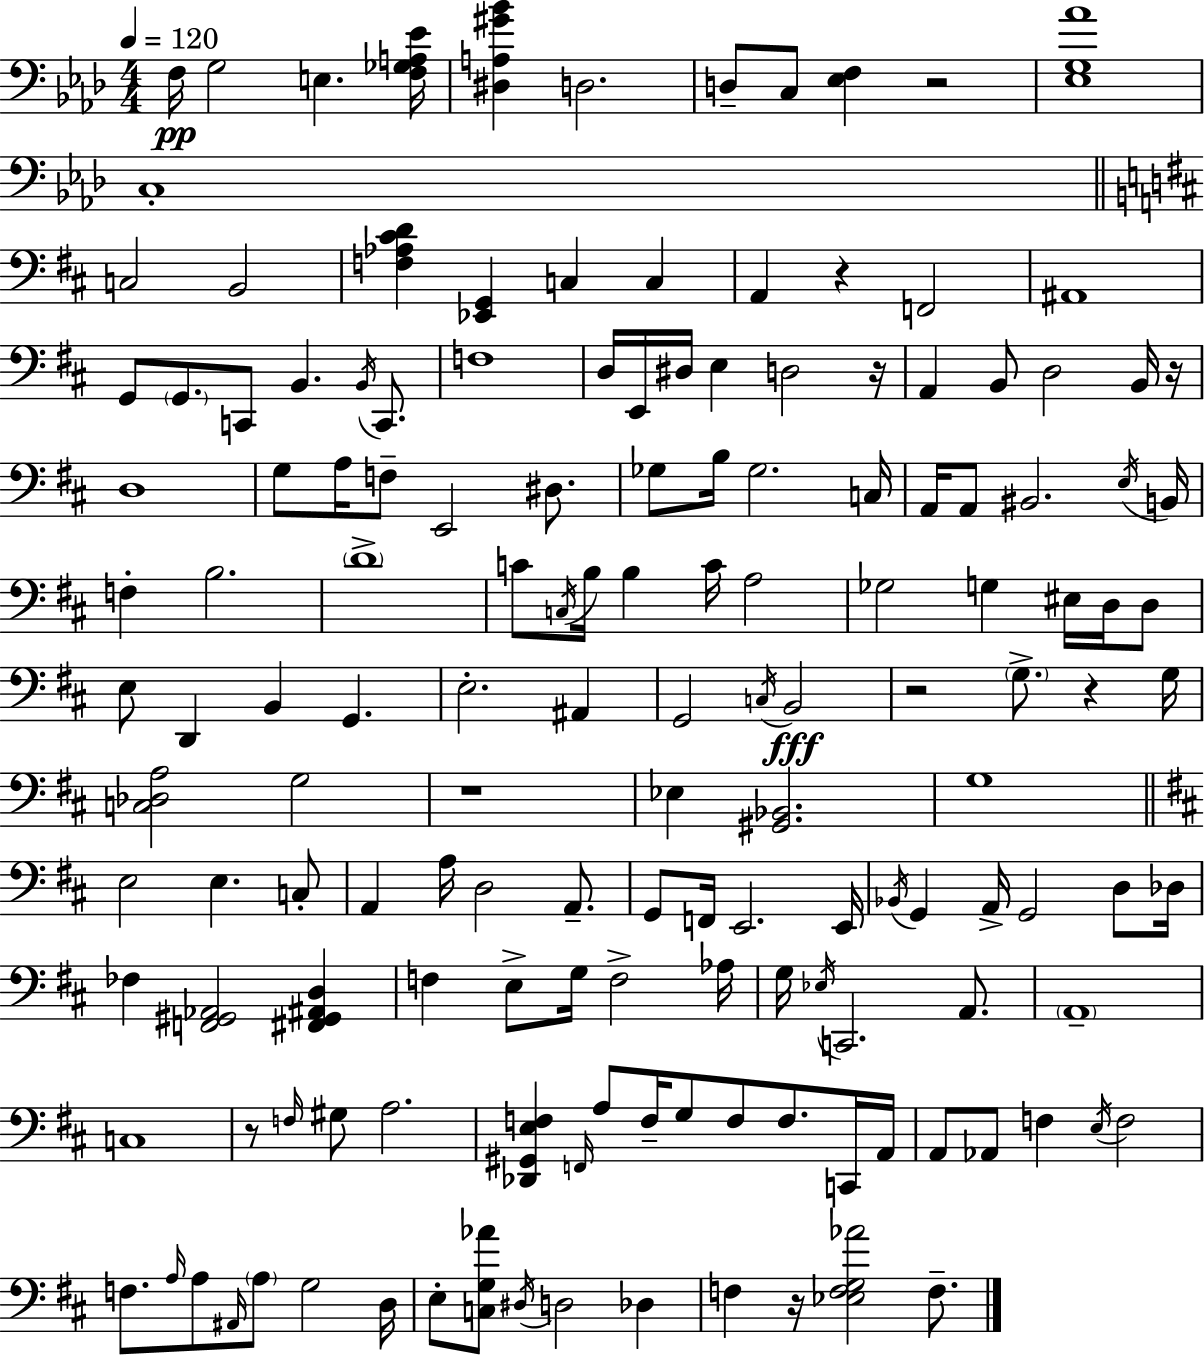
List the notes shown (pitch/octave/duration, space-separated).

F3/s G3/h E3/q. [F3,Gb3,A3,Eb4]/s [D#3,A3,G#4,Bb4]/q D3/h. D3/e C3/e [Eb3,F3]/q R/h [Eb3,G3,Ab4]/w C3/w C3/h B2/h [F3,Ab3,C#4,D4]/q [Eb2,G2]/q C3/q C3/q A2/q R/q F2/h A#2/w G2/e G2/e. C2/e B2/q. {B2/s} C2/e. F3/w D3/s E2/s D#3/s E3/q D3/h R/s A2/q B2/e D3/h B2/s R/s D3/w G3/e A3/s F3/e E2/h D#3/e. Gb3/e B3/s Gb3/h. C3/s A2/s A2/e B#2/h. {E3/s} B2/s F3/q B3/h. D4/w C4/e {C3/s} B3/s B3/q C4/s A3/h Gb3/h G3/q E#3/s D3/s D3/e E3/e D2/q B2/q G2/q. E3/h. A#2/q G2/h {C3/s} B2/h R/h G3/e. R/q G3/s [C3,Db3,A3]/h G3/h R/w Eb3/q [G#2,Bb2]/h. G3/w E3/h E3/q. C3/e A2/q A3/s D3/h A2/e. G2/e F2/s E2/h. E2/s {Bb2/s} G2/q A2/s G2/h D3/e Db3/s Fb3/q [F2,G#2,Ab2]/h [F#2,G#2,A#2,D3]/q F3/q E3/e G3/s F3/h Ab3/s G3/s {Eb3/s} C2/h. A2/e. A2/w C3/w R/e {F3/s} G#3/e A3/h. [Db2,G#2,E3,F3]/q {F2/s} A3/e F3/s G3/e F3/e F3/e. C2/s A2/s A2/e Ab2/e F3/q {E3/s} F3/h F3/e. {A3/s} A3/e {A#2/s} A3/e G3/h D3/s E3/e [C3,G3,Ab4]/e {D#3/s} D3/h Db3/q F3/q R/s [Eb3,F3,G3,Ab4]/h F3/e.